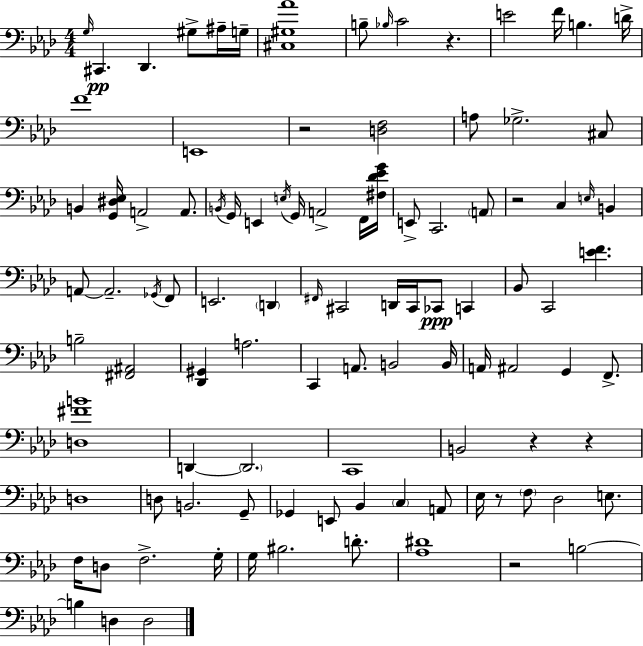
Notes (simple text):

{G3/s} C#2/q. Db2/q. G#3/e A#3/s G3/s [C#3,G#3,Ab4]/w B3/e {Bb3/s} C4/h R/q. E4/h F4/s B3/q. D4/s F4/w E2/w R/h [D3,F3]/h A3/e Gb3/h. C#3/e B2/q [G2,D#3,Eb3]/s A2/h A2/e. {B2/s} G2/s E2/q {E3/s} G2/s A2/h F2/s [F#3,Db4,Eb4,G4]/s E2/e C2/h. A2/e R/h C3/q {E3/s} B2/q A2/e A2/h. {Gb2/s} F2/e E2/h. D2/q {F#2/s} C#2/h D2/s C#2/s Cb2/e C2/q Bb2/e C2/h [E4,F4]/q. B3/h [F#2,A#2]/h [Db2,G#2]/q A3/h. C2/q A2/e. B2/h B2/s A2/s A#2/h G2/q F2/e. [D3,F#4,B4]/w D2/q D2/h. C2/w B2/h R/q R/q D3/w D3/e B2/h. G2/e Gb2/q E2/e Bb2/q C3/q A2/e Eb3/s R/e F3/e Db3/h E3/e. F3/s D3/e F3/h. G3/s G3/s B#3/h. D4/e. [Ab3,D#4]/w R/h B3/h B3/q D3/q D3/h